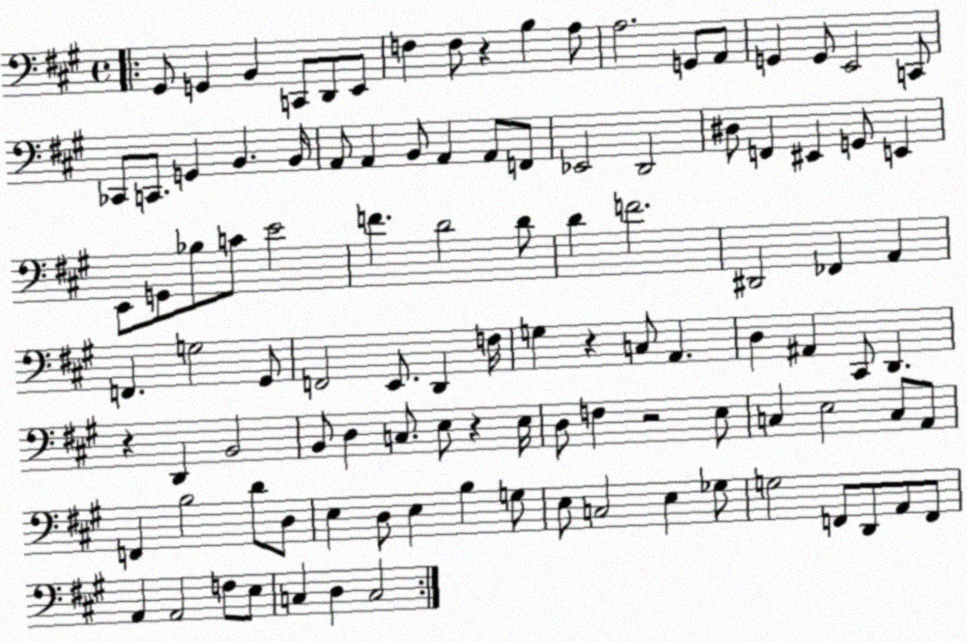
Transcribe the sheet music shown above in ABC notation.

X:1
T:
M:C
L:1/8
K:A clef=bass
|: G,, =G,,2 B,,2 =C,, D,, E,, | =F,2 =F, z2 B,2 A, | A,6 =G,, A,, | =G,,2 =G,, E,,4 =C,, |
_C,, =C,,3/2 =G,,2 B,,3 B,,/2 | A,, A,,2 B,, A,,2 A,, =F,, | _E,,4 D,,4 | ^D, =F,,2 ^E,,2 =G,, =E,,2 |
E,, =G,, _B, =C E4 | =F3 D4 D | D2 =F6 | ^D,,4 _F,,2 A,,2 |
=F,,3 =G,4 ^G,, | =F,,4 E,,3/2 D,,2 =F,/2 | =G,2 z2 =C, A,,3 | D,2 ^A,,2 C,, D,,3 |
z2 D,,2 B,,4 | B,, D,2 =C,3/2 E, z2 E,/2 | D, =F,2 z4 E, | =C,2 E,4 =C, A,, |
=F,,2 B,4 D D, | E,2 D, E,2 B,2 =G, | E, =C,4 E,2 _G, | =G,4 =F,, D,, A,, =F,, |
A,,2 A,,4 =F, E, | =C,2 D,2 =C,4 :|